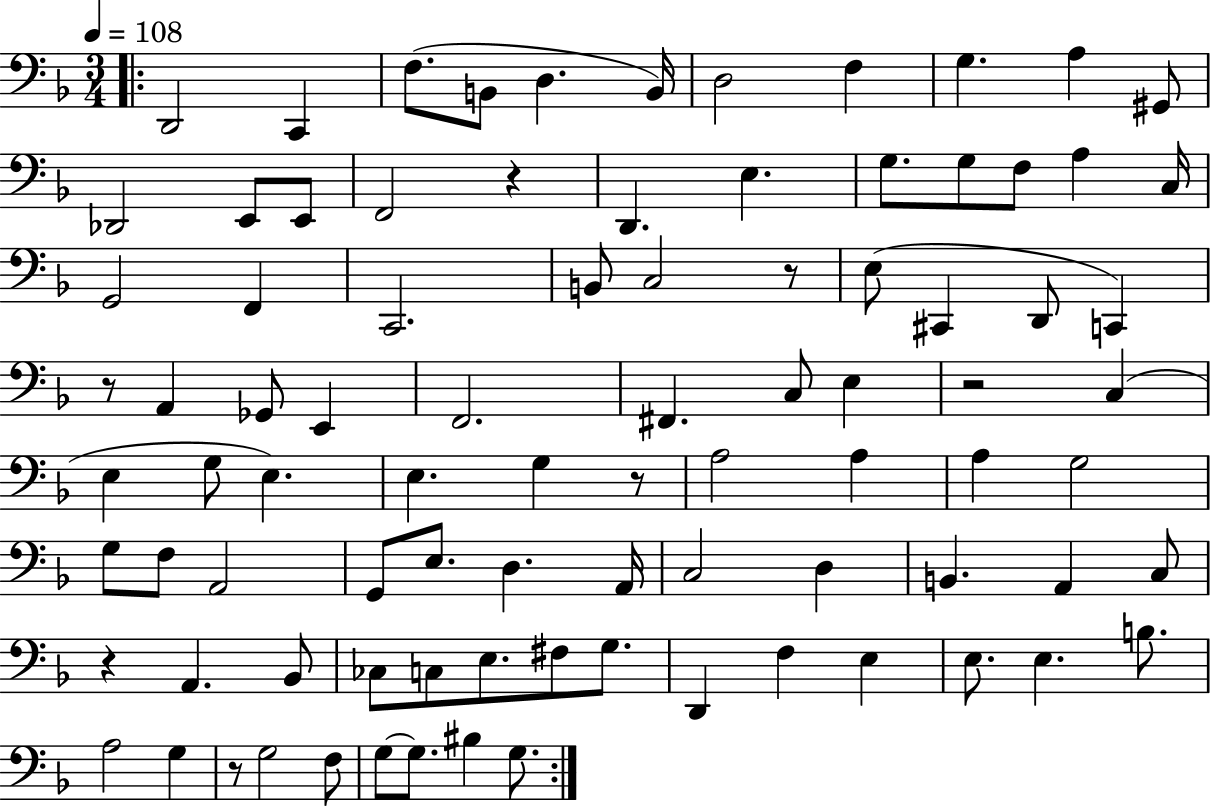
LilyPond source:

{
  \clef bass
  \numericTimeSignature
  \time 3/4
  \key f \major
  \tempo 4 = 108
  \repeat volta 2 { \bar ".|:" d,2 c,4 | f8.( b,8 d4. b,16) | d2 f4 | g4. a4 gis,8 | \break des,2 e,8 e,8 | f,2 r4 | d,4. e4. | g8. g8 f8 a4 c16 | \break g,2 f,4 | c,2. | b,8 c2 r8 | e8( cis,4 d,8 c,4) | \break r8 a,4 ges,8 e,4 | f,2. | fis,4. c8 e4 | r2 c4( | \break e4 g8 e4.) | e4. g4 r8 | a2 a4 | a4 g2 | \break g8 f8 a,2 | g,8 e8. d4. a,16 | c2 d4 | b,4. a,4 c8 | \break r4 a,4. bes,8 | ces8 c8 e8. fis8 g8. | d,4 f4 e4 | e8. e4. b8. | \break a2 g4 | r8 g2 f8 | g8~ g8. bis4 g8. | }
}